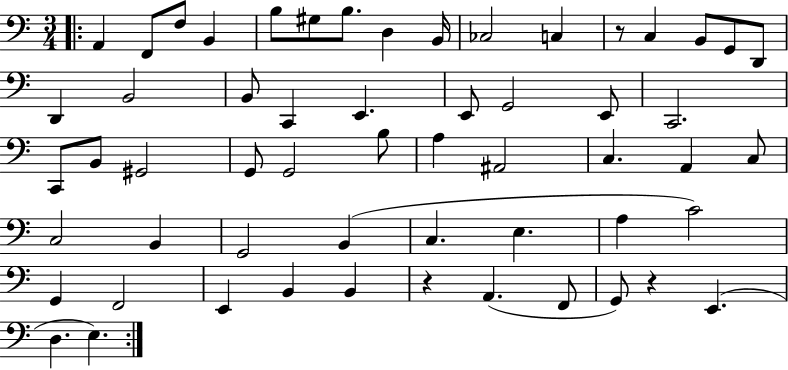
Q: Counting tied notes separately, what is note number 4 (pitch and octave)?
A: B2